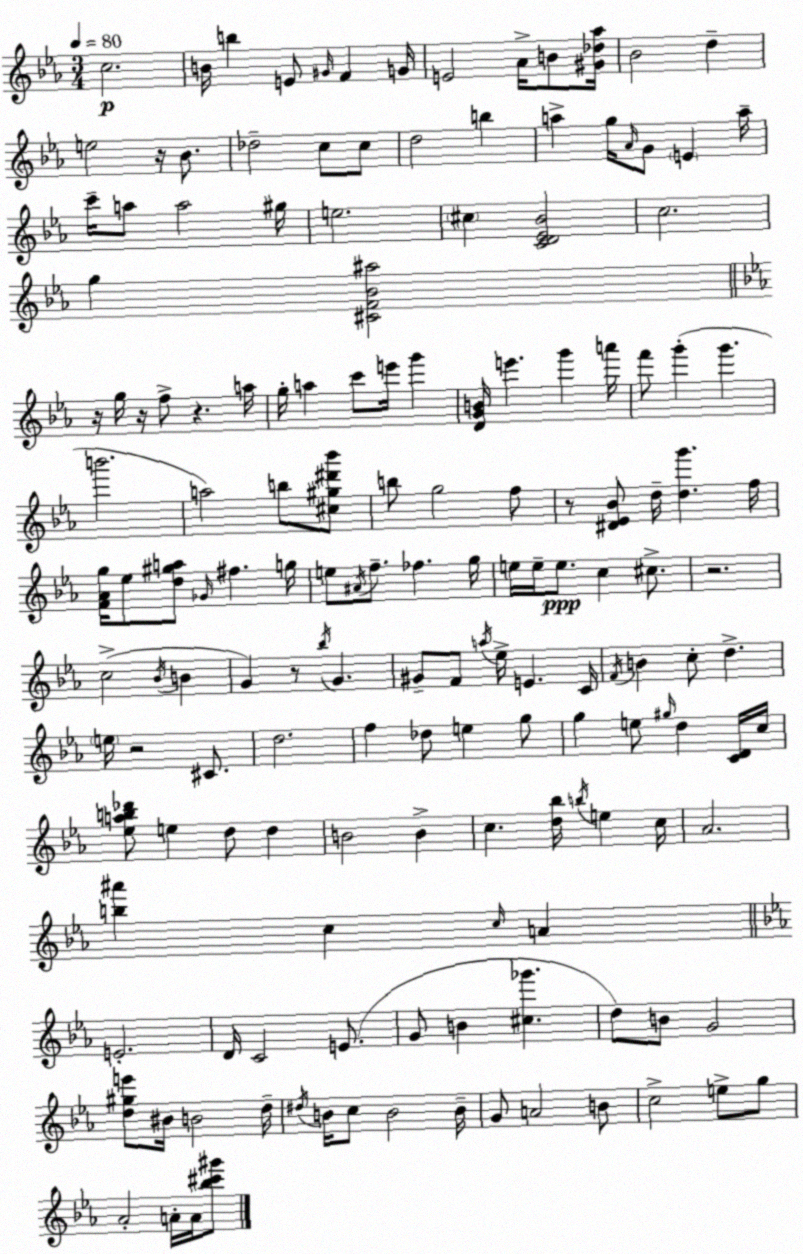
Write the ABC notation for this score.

X:1
T:
M:3/4
L:1/8
Q:1/4=80
K:Cm
!p!c6 | =B/2 =b2 =E {^G/2} F2 =G/2 | =E4 !accent!A/2 =B [^G_da]/2 | B4 !tenuto!d2 |
=e4 z/2 B3/2 | !tenuto!_d4 c c | d4 =b2 | !accent!=a2 g/2 {_A/2} G =E2 !tenuto!=a/2 |
!tenuto!c'/2 =a =a4 ^g/2 | =e6 | ^c2 [=CDEB]4 | c6 |
g2 [^CFB^a]4 ||
K:Eb
z/2 g/2 z/2 !accent!f z3 =a/2 | .g/2 =a2 c' =e'/2 g'2 | [DG=B]/2 =e'3 g'2 =a'/2 | f' (.g'2 g'3 |
=b'6 | =a4) =b [^c^g^d'_b'] | =b g4 f | z [^DEB] !tenuto!=d/2 [=dg']3 f/2 |
[FAg]/2 e [d^g=a] {_G/2} ^f3 =g/2 | =e {/^A/2} !tenuto!f3/2 _f3 g/2 | =e/2 !tenuto!=e/2 !ppp!=e3/2 c2 !accent!^c3/2 | z6 |
(!accent!c4 {/B/2} =B2 | G2) z {/b/2} G3 | !tenuto!^G F {/=a/2} !accent!e/2 =E3 C/2 | {/F/2} =B2 .c !accent!d3 |
=e/2 z4 ^C3/2 | d6 | f2 _d =e2 g | g2 =e {^g/2} d2 [CD]/2 c/2 |
[e=a=b_d'] =e2 =d =d2 | =B4 !accent!=B2 | c3 [db]/2 {/=b/2} =e2 c/2 | A6 |
[=b^a']2 c2 {c/2} =A2 ||
K:Eb
.=E6 | D/2 C4 (=E3/2 | G =B2 [^c_g']3 | d) =B G4 |
[d^g=e'] ^B/2 =B4 !tenuto!d/2 | {/^d/2} =B/2 c =B4 !tenuto!=B/2 | G =A4 =B | !accent!c4 !accent!=e g |
.A4 .=A/2 =A/2 [b^c'^g'] |]